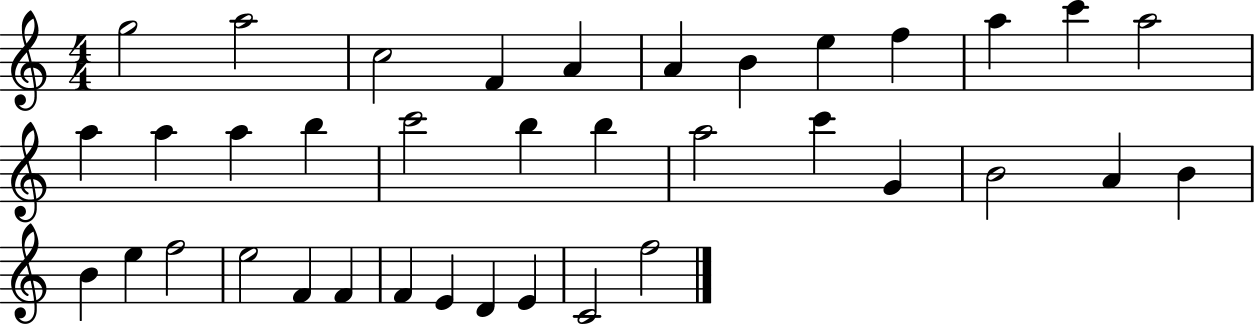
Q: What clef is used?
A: treble